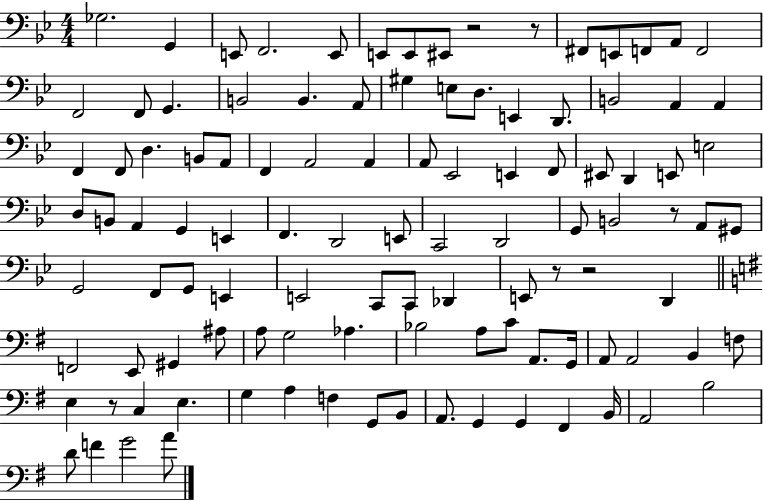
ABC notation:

X:1
T:
M:4/4
L:1/8
K:Bb clef=bass
_G,6 =G,,2 | =E,, F,,6 =E,, | =E,, =E,, ^E,, z4 z | ^F,, =E,, =F,, A,, =F,,4 |
F,,4 F,, G,,3 | =B,,4 =B,,3 A,, | ^G,2 =E, D,3/2 =E,,2 D,,3/2 | =B,,4 A,,2 A,,2 |
F,,2 F,, D,3 =B,, A,, | F,,2 A,,4 A,,2 | A,, E,,4 =E,,2 F,, | ^E,, D,,2 =E,, =E,4 |
D, =B,, A,,2 G,,2 =E,,2 | F,,3 D,,4 =E,, | C,,4 D,,4 | G,, =B,,4 z A,, ^G,, |
G,,4 F,, G,, =E,,2 | =E,,4 C,, C,, _D,,2 | =E,, z z4 D,,2 ||
K:G clef=bass
=F,,4 E,, ^G,,2 ^A, | A, G,4 _A,3 | _B,4 A, C A,,3/2 G,,/2 | A,, A,,4 B,,2 =F, |
E,2 z C,2 E,3 | G,2 A,2 =F,2 G,, B,, | A,,3/2 G,,2 G,,2 F,,2 B,,/2 | A,,4 B,4 |
D =F2 G4 A |]